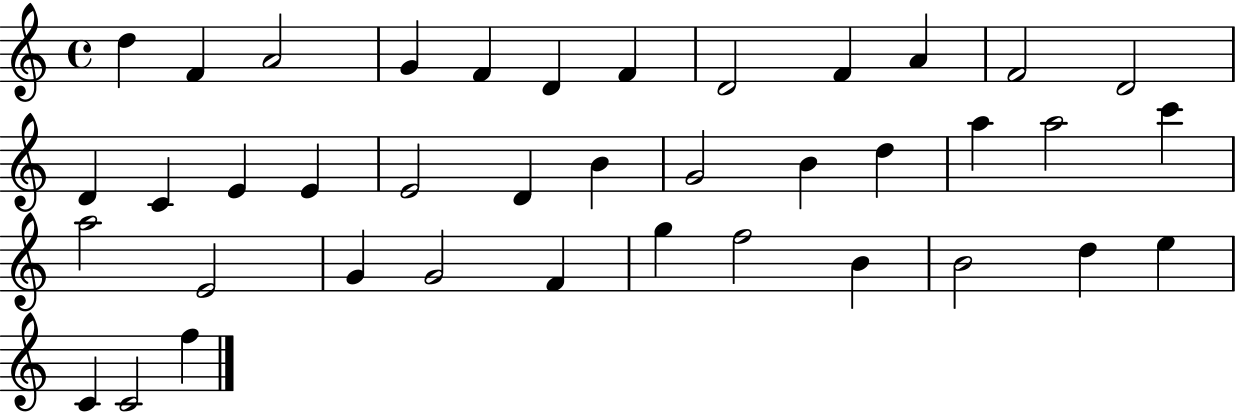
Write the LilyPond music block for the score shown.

{
  \clef treble
  \time 4/4
  \defaultTimeSignature
  \key c \major
  d''4 f'4 a'2 | g'4 f'4 d'4 f'4 | d'2 f'4 a'4 | f'2 d'2 | \break d'4 c'4 e'4 e'4 | e'2 d'4 b'4 | g'2 b'4 d''4 | a''4 a''2 c'''4 | \break a''2 e'2 | g'4 g'2 f'4 | g''4 f''2 b'4 | b'2 d''4 e''4 | \break c'4 c'2 f''4 | \bar "|."
}